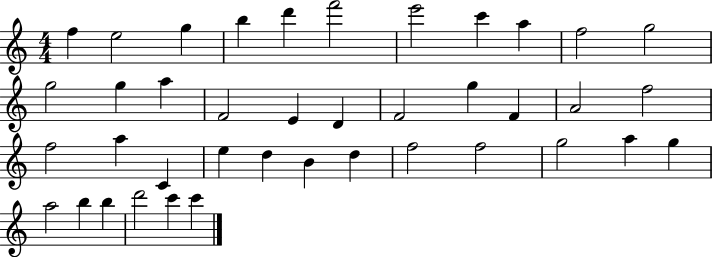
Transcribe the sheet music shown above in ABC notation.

X:1
T:
M:4/4
L:1/8
K:C
f2 e4 g2 | b2 d'2 f'4 | e'4 c'2 a2 | f4 g4 |
g4 g2 a2 | F4 E2 D2 | F4 g2 F2 | A4 f4 |
f4 a2 C2 | e2 d2 B2 d2 | f4 f4 | g4 a2 g2 |
a4 b2 b2 | d'4 c'2 c'2 |]